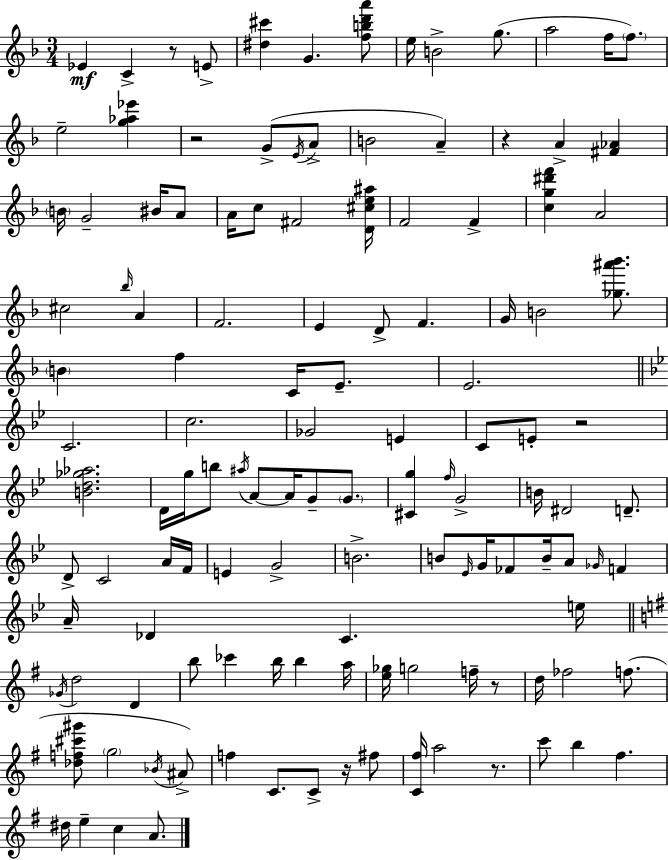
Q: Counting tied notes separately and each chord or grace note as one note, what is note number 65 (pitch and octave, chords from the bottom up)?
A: F5